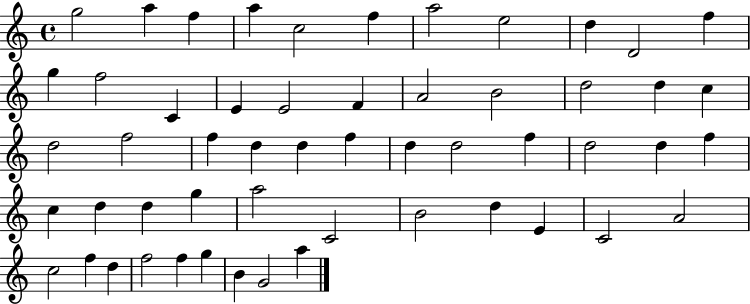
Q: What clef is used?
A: treble